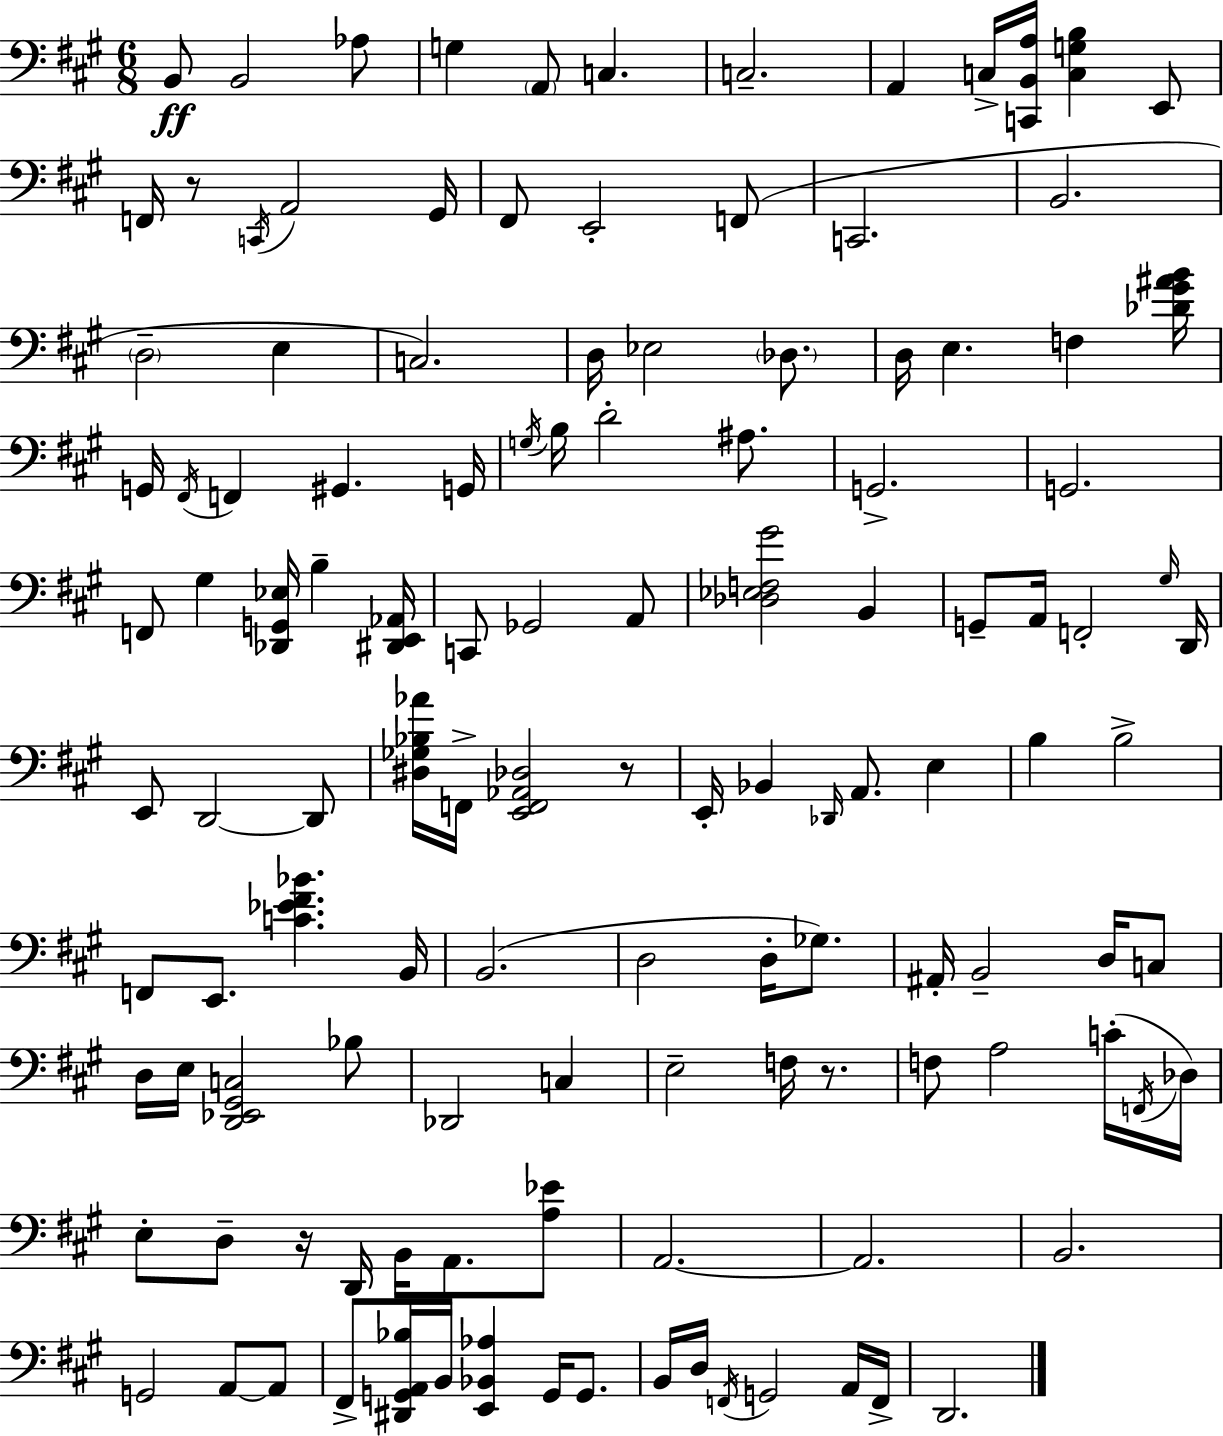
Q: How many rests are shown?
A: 4